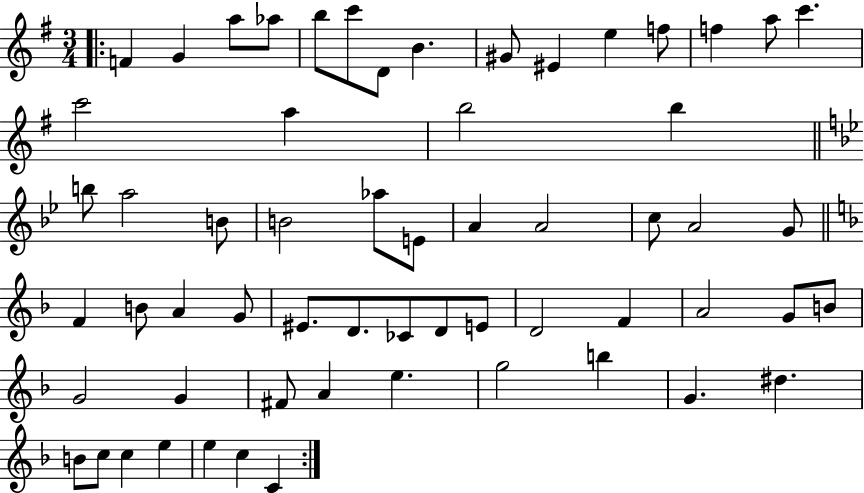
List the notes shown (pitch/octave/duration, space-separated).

F4/q G4/q A5/e Ab5/e B5/e C6/e D4/e B4/q. G#4/e E#4/q E5/q F5/e F5/q A5/e C6/q. C6/h A5/q B5/h B5/q B5/e A5/h B4/e B4/h Ab5/e E4/e A4/q A4/h C5/e A4/h G4/e F4/q B4/e A4/q G4/e E#4/e. D4/e. Cb4/e D4/e E4/e D4/h F4/q A4/h G4/e B4/e G4/h G4/q F#4/e A4/q E5/q. G5/h B5/q G4/q. D#5/q. B4/e C5/e C5/q E5/q E5/q C5/q C4/q